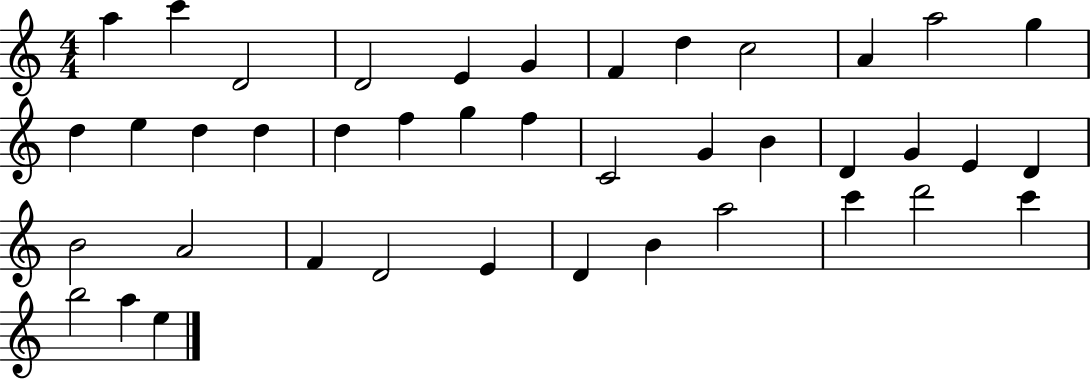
A5/q C6/q D4/h D4/h E4/q G4/q F4/q D5/q C5/h A4/q A5/h G5/q D5/q E5/q D5/q D5/q D5/q F5/q G5/q F5/q C4/h G4/q B4/q D4/q G4/q E4/q D4/q B4/h A4/h F4/q D4/h E4/q D4/q B4/q A5/h C6/q D6/h C6/q B5/h A5/q E5/q